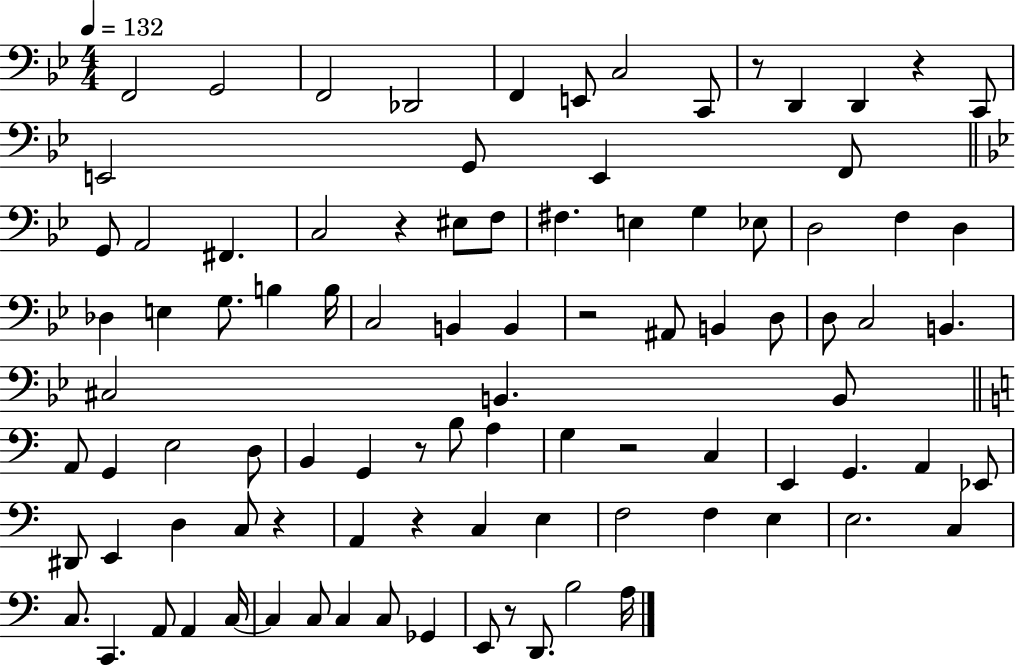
F2/h G2/h F2/h Db2/h F2/q E2/e C3/h C2/e R/e D2/q D2/q R/q C2/e E2/h G2/e E2/q F2/e G2/e A2/h F#2/q. C3/h R/q E#3/e F3/e F#3/q. E3/q G3/q Eb3/e D3/h F3/q D3/q Db3/q E3/q G3/e. B3/q B3/s C3/h B2/q B2/q R/h A#2/e B2/q D3/e D3/e C3/h B2/q. C#3/h B2/q. B2/e A2/e G2/q E3/h D3/e B2/q G2/q R/e B3/e A3/q G3/q R/h C3/q E2/q G2/q. A2/q Eb2/e D#2/e E2/q D3/q C3/e R/q A2/q R/q C3/q E3/q F3/h F3/q E3/q E3/h. C3/q C3/e. C2/q. A2/e A2/q C3/s C3/q C3/e C3/q C3/e Gb2/q E2/e R/e D2/e. B3/h A3/s